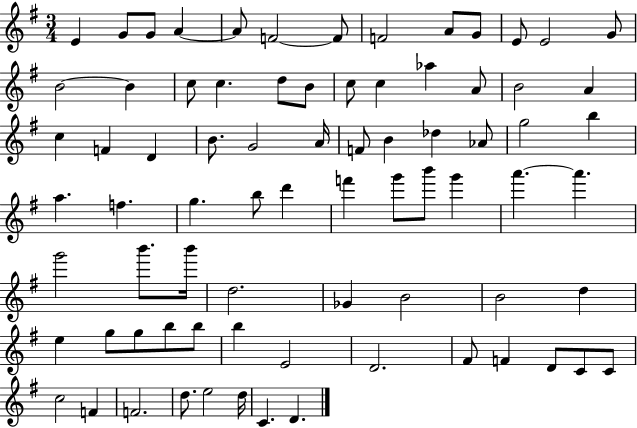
X:1
T:
M:3/4
L:1/8
K:G
E2 G G A2- | A =F4- =F | =F4 A G | E E4 G |
B4- B2 | c c3 d B | c c2 _a2 =A | B4 A2 |
c2 =F2 D2 | B3/2 G4 A/2 | =F B2 _d2 _A | g4 b2 |
a3 =f3 | g3 b d'2 | =f'2 g' b' g'2 | a'3- a'3 |
g'4 b'3/2 b'/2 | d6 | _G2 B4 | B4 d2 |
e2 g g b b | b2 E4 | D6 | F =F2 D C C |
c4 =F2 | =F6 | d3/2 e4 d/2 | C3 D3 |]